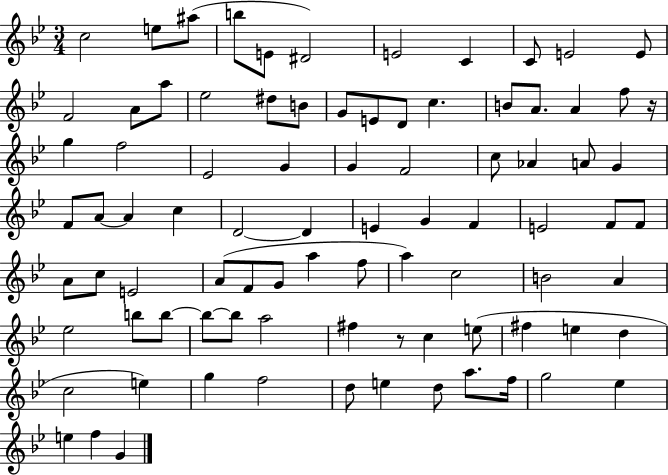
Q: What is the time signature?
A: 3/4